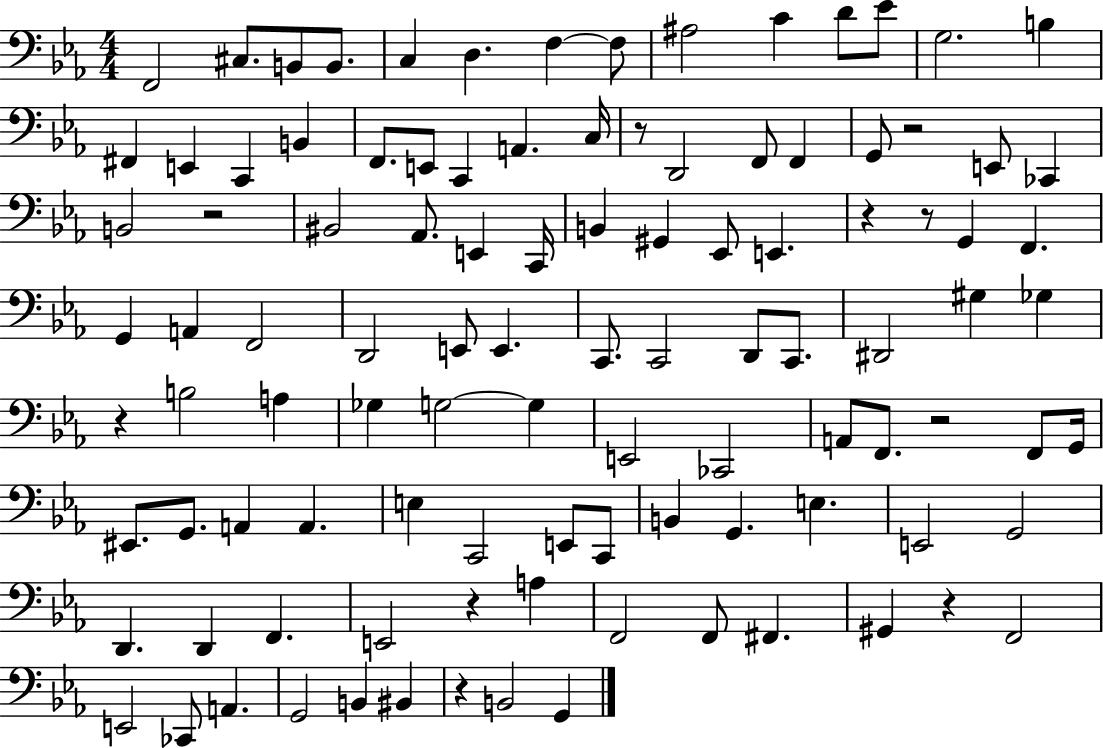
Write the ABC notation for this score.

X:1
T:
M:4/4
L:1/8
K:Eb clef=bass
F,,4 ^C,3/2 =B,, =B,,3/2 | C,2 D,3 F,2- F, | ^A,4 C2 D E | G,6 =B,2 |
^F,,2 =E,,2 C,,2 =B,,2 | F,,3/2 =E,, C,,2 =A,,3 C,/2 | z D,,4 F,, F,,2 | G,, z4 =E,, _C,,2 |
=B,,4 z4 | ^B,,4 A,,3/2 =E,,2 C,,/2 | =B,,2 ^G,,2 E,, =E,,3 | z2 z G,,2 F,,3 |
G,,2 =A,,2 F,,4 | D,,4 =E,, =E,,3 | C,,3/2 C,,4 D,, C,,3/2 | ^D,,4 ^G,2 _G,2 |
z2 =B,4 =A,2 | _G,2 =G,4- =G,2 | =E,,4 _C,,4 | =A,, F,,3/2 z4 F,, G,,/2 |
^E,,3/2 G,,3/2 =A,,2 =A,,3 | =E,2 C,,4 =E,, C,, | =B,,2 G,,3 =E,3 | =E,,4 G,,4 |
D,,3 D,,2 F,,3 | =E,,4 z2 =A,2 | F,,4 F,, ^F,,3 | ^G,,2 z2 F,,4 |
=E,,4 _C,, =A,,3 | G,,4 =B,,2 ^B,,2 | z2 =B,,4 G,,2 |]